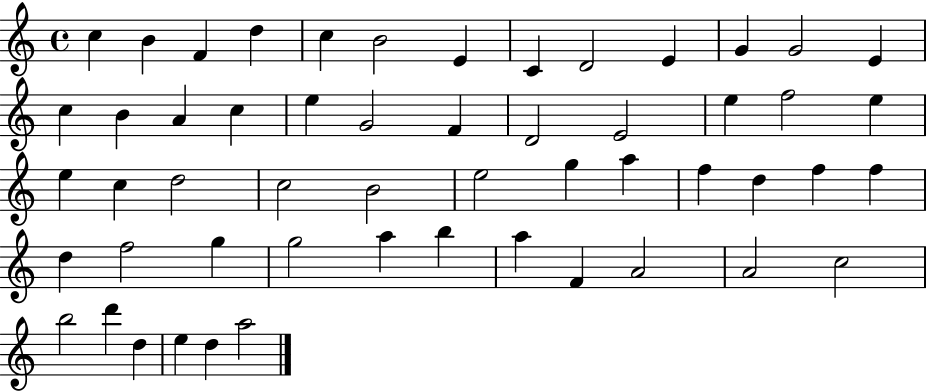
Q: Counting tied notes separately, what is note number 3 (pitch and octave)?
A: F4